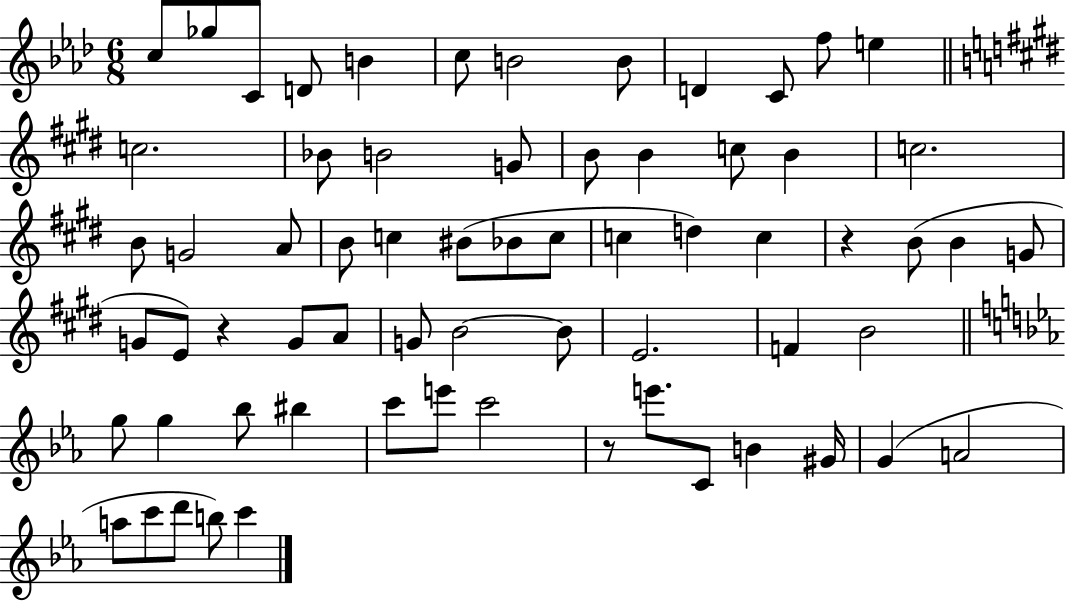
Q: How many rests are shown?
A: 3